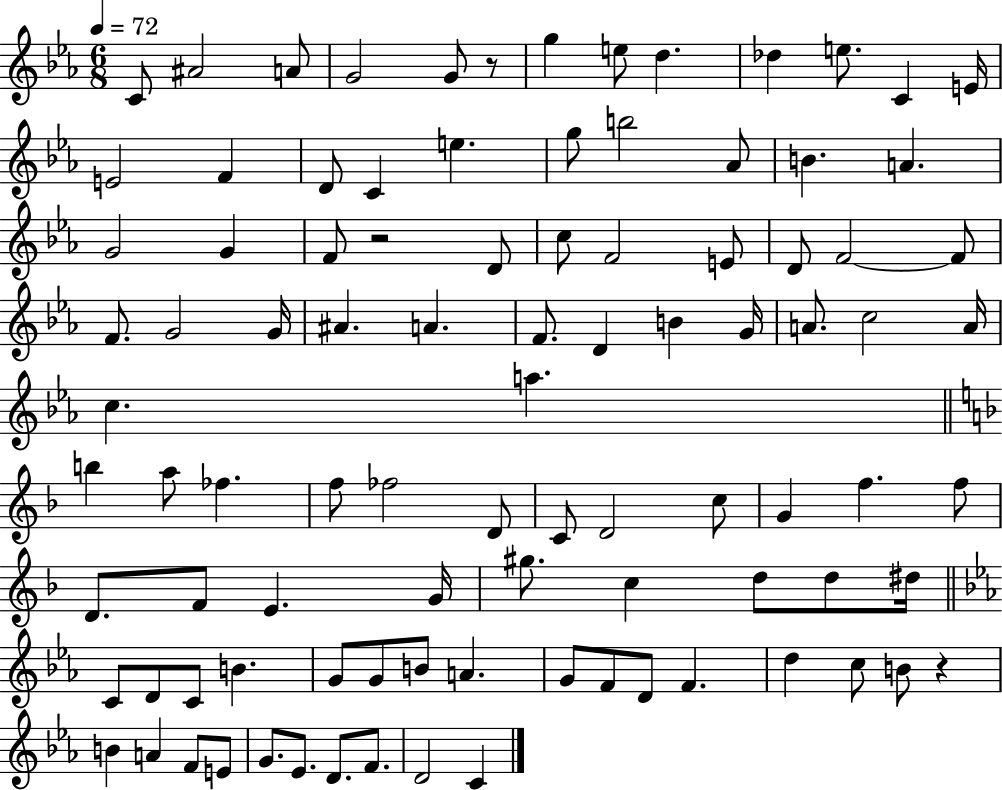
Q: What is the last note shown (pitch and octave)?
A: C4